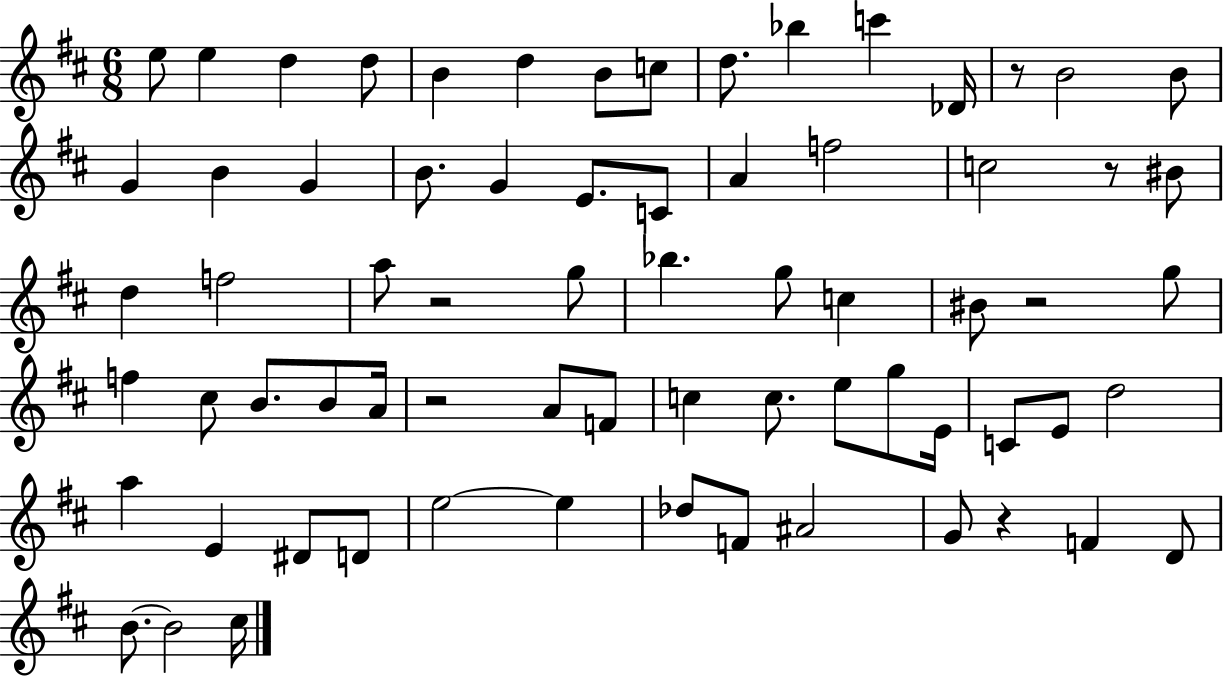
E5/e E5/q D5/q D5/e B4/q D5/q B4/e C5/e D5/e. Bb5/q C6/q Db4/s R/e B4/h B4/e G4/q B4/q G4/q B4/e. G4/q E4/e. C4/e A4/q F5/h C5/h R/e B#4/e D5/q F5/h A5/e R/h G5/e Bb5/q. G5/e C5/q B#4/e R/h G5/e F5/q C#5/e B4/e. B4/e A4/s R/h A4/e F4/e C5/q C5/e. E5/e G5/e E4/s C4/e E4/e D5/h A5/q E4/q D#4/e D4/e E5/h E5/q Db5/e F4/e A#4/h G4/e R/q F4/q D4/e B4/e. B4/h C#5/s